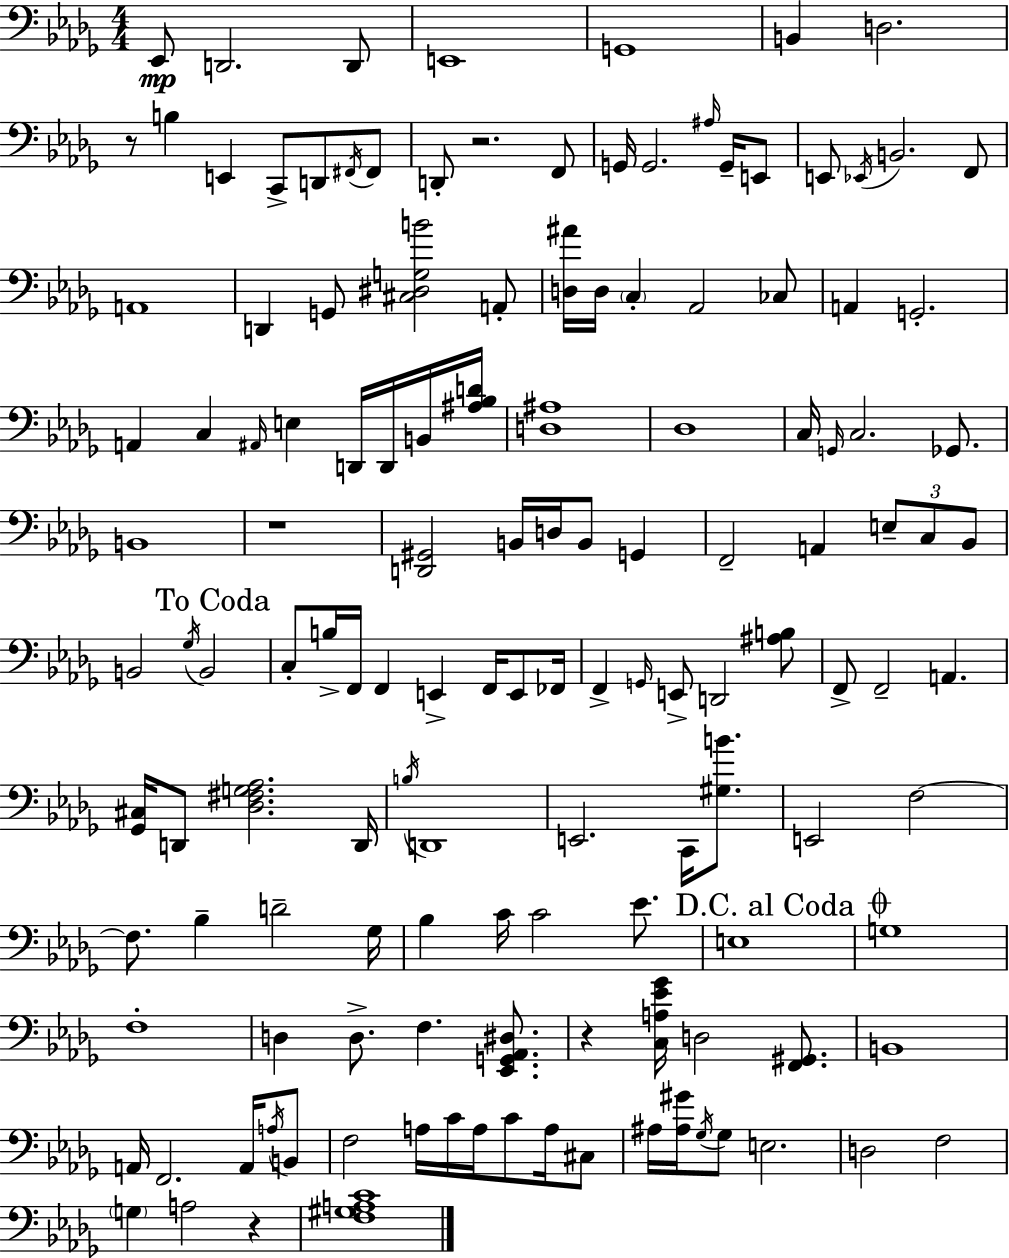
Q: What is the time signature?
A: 4/4